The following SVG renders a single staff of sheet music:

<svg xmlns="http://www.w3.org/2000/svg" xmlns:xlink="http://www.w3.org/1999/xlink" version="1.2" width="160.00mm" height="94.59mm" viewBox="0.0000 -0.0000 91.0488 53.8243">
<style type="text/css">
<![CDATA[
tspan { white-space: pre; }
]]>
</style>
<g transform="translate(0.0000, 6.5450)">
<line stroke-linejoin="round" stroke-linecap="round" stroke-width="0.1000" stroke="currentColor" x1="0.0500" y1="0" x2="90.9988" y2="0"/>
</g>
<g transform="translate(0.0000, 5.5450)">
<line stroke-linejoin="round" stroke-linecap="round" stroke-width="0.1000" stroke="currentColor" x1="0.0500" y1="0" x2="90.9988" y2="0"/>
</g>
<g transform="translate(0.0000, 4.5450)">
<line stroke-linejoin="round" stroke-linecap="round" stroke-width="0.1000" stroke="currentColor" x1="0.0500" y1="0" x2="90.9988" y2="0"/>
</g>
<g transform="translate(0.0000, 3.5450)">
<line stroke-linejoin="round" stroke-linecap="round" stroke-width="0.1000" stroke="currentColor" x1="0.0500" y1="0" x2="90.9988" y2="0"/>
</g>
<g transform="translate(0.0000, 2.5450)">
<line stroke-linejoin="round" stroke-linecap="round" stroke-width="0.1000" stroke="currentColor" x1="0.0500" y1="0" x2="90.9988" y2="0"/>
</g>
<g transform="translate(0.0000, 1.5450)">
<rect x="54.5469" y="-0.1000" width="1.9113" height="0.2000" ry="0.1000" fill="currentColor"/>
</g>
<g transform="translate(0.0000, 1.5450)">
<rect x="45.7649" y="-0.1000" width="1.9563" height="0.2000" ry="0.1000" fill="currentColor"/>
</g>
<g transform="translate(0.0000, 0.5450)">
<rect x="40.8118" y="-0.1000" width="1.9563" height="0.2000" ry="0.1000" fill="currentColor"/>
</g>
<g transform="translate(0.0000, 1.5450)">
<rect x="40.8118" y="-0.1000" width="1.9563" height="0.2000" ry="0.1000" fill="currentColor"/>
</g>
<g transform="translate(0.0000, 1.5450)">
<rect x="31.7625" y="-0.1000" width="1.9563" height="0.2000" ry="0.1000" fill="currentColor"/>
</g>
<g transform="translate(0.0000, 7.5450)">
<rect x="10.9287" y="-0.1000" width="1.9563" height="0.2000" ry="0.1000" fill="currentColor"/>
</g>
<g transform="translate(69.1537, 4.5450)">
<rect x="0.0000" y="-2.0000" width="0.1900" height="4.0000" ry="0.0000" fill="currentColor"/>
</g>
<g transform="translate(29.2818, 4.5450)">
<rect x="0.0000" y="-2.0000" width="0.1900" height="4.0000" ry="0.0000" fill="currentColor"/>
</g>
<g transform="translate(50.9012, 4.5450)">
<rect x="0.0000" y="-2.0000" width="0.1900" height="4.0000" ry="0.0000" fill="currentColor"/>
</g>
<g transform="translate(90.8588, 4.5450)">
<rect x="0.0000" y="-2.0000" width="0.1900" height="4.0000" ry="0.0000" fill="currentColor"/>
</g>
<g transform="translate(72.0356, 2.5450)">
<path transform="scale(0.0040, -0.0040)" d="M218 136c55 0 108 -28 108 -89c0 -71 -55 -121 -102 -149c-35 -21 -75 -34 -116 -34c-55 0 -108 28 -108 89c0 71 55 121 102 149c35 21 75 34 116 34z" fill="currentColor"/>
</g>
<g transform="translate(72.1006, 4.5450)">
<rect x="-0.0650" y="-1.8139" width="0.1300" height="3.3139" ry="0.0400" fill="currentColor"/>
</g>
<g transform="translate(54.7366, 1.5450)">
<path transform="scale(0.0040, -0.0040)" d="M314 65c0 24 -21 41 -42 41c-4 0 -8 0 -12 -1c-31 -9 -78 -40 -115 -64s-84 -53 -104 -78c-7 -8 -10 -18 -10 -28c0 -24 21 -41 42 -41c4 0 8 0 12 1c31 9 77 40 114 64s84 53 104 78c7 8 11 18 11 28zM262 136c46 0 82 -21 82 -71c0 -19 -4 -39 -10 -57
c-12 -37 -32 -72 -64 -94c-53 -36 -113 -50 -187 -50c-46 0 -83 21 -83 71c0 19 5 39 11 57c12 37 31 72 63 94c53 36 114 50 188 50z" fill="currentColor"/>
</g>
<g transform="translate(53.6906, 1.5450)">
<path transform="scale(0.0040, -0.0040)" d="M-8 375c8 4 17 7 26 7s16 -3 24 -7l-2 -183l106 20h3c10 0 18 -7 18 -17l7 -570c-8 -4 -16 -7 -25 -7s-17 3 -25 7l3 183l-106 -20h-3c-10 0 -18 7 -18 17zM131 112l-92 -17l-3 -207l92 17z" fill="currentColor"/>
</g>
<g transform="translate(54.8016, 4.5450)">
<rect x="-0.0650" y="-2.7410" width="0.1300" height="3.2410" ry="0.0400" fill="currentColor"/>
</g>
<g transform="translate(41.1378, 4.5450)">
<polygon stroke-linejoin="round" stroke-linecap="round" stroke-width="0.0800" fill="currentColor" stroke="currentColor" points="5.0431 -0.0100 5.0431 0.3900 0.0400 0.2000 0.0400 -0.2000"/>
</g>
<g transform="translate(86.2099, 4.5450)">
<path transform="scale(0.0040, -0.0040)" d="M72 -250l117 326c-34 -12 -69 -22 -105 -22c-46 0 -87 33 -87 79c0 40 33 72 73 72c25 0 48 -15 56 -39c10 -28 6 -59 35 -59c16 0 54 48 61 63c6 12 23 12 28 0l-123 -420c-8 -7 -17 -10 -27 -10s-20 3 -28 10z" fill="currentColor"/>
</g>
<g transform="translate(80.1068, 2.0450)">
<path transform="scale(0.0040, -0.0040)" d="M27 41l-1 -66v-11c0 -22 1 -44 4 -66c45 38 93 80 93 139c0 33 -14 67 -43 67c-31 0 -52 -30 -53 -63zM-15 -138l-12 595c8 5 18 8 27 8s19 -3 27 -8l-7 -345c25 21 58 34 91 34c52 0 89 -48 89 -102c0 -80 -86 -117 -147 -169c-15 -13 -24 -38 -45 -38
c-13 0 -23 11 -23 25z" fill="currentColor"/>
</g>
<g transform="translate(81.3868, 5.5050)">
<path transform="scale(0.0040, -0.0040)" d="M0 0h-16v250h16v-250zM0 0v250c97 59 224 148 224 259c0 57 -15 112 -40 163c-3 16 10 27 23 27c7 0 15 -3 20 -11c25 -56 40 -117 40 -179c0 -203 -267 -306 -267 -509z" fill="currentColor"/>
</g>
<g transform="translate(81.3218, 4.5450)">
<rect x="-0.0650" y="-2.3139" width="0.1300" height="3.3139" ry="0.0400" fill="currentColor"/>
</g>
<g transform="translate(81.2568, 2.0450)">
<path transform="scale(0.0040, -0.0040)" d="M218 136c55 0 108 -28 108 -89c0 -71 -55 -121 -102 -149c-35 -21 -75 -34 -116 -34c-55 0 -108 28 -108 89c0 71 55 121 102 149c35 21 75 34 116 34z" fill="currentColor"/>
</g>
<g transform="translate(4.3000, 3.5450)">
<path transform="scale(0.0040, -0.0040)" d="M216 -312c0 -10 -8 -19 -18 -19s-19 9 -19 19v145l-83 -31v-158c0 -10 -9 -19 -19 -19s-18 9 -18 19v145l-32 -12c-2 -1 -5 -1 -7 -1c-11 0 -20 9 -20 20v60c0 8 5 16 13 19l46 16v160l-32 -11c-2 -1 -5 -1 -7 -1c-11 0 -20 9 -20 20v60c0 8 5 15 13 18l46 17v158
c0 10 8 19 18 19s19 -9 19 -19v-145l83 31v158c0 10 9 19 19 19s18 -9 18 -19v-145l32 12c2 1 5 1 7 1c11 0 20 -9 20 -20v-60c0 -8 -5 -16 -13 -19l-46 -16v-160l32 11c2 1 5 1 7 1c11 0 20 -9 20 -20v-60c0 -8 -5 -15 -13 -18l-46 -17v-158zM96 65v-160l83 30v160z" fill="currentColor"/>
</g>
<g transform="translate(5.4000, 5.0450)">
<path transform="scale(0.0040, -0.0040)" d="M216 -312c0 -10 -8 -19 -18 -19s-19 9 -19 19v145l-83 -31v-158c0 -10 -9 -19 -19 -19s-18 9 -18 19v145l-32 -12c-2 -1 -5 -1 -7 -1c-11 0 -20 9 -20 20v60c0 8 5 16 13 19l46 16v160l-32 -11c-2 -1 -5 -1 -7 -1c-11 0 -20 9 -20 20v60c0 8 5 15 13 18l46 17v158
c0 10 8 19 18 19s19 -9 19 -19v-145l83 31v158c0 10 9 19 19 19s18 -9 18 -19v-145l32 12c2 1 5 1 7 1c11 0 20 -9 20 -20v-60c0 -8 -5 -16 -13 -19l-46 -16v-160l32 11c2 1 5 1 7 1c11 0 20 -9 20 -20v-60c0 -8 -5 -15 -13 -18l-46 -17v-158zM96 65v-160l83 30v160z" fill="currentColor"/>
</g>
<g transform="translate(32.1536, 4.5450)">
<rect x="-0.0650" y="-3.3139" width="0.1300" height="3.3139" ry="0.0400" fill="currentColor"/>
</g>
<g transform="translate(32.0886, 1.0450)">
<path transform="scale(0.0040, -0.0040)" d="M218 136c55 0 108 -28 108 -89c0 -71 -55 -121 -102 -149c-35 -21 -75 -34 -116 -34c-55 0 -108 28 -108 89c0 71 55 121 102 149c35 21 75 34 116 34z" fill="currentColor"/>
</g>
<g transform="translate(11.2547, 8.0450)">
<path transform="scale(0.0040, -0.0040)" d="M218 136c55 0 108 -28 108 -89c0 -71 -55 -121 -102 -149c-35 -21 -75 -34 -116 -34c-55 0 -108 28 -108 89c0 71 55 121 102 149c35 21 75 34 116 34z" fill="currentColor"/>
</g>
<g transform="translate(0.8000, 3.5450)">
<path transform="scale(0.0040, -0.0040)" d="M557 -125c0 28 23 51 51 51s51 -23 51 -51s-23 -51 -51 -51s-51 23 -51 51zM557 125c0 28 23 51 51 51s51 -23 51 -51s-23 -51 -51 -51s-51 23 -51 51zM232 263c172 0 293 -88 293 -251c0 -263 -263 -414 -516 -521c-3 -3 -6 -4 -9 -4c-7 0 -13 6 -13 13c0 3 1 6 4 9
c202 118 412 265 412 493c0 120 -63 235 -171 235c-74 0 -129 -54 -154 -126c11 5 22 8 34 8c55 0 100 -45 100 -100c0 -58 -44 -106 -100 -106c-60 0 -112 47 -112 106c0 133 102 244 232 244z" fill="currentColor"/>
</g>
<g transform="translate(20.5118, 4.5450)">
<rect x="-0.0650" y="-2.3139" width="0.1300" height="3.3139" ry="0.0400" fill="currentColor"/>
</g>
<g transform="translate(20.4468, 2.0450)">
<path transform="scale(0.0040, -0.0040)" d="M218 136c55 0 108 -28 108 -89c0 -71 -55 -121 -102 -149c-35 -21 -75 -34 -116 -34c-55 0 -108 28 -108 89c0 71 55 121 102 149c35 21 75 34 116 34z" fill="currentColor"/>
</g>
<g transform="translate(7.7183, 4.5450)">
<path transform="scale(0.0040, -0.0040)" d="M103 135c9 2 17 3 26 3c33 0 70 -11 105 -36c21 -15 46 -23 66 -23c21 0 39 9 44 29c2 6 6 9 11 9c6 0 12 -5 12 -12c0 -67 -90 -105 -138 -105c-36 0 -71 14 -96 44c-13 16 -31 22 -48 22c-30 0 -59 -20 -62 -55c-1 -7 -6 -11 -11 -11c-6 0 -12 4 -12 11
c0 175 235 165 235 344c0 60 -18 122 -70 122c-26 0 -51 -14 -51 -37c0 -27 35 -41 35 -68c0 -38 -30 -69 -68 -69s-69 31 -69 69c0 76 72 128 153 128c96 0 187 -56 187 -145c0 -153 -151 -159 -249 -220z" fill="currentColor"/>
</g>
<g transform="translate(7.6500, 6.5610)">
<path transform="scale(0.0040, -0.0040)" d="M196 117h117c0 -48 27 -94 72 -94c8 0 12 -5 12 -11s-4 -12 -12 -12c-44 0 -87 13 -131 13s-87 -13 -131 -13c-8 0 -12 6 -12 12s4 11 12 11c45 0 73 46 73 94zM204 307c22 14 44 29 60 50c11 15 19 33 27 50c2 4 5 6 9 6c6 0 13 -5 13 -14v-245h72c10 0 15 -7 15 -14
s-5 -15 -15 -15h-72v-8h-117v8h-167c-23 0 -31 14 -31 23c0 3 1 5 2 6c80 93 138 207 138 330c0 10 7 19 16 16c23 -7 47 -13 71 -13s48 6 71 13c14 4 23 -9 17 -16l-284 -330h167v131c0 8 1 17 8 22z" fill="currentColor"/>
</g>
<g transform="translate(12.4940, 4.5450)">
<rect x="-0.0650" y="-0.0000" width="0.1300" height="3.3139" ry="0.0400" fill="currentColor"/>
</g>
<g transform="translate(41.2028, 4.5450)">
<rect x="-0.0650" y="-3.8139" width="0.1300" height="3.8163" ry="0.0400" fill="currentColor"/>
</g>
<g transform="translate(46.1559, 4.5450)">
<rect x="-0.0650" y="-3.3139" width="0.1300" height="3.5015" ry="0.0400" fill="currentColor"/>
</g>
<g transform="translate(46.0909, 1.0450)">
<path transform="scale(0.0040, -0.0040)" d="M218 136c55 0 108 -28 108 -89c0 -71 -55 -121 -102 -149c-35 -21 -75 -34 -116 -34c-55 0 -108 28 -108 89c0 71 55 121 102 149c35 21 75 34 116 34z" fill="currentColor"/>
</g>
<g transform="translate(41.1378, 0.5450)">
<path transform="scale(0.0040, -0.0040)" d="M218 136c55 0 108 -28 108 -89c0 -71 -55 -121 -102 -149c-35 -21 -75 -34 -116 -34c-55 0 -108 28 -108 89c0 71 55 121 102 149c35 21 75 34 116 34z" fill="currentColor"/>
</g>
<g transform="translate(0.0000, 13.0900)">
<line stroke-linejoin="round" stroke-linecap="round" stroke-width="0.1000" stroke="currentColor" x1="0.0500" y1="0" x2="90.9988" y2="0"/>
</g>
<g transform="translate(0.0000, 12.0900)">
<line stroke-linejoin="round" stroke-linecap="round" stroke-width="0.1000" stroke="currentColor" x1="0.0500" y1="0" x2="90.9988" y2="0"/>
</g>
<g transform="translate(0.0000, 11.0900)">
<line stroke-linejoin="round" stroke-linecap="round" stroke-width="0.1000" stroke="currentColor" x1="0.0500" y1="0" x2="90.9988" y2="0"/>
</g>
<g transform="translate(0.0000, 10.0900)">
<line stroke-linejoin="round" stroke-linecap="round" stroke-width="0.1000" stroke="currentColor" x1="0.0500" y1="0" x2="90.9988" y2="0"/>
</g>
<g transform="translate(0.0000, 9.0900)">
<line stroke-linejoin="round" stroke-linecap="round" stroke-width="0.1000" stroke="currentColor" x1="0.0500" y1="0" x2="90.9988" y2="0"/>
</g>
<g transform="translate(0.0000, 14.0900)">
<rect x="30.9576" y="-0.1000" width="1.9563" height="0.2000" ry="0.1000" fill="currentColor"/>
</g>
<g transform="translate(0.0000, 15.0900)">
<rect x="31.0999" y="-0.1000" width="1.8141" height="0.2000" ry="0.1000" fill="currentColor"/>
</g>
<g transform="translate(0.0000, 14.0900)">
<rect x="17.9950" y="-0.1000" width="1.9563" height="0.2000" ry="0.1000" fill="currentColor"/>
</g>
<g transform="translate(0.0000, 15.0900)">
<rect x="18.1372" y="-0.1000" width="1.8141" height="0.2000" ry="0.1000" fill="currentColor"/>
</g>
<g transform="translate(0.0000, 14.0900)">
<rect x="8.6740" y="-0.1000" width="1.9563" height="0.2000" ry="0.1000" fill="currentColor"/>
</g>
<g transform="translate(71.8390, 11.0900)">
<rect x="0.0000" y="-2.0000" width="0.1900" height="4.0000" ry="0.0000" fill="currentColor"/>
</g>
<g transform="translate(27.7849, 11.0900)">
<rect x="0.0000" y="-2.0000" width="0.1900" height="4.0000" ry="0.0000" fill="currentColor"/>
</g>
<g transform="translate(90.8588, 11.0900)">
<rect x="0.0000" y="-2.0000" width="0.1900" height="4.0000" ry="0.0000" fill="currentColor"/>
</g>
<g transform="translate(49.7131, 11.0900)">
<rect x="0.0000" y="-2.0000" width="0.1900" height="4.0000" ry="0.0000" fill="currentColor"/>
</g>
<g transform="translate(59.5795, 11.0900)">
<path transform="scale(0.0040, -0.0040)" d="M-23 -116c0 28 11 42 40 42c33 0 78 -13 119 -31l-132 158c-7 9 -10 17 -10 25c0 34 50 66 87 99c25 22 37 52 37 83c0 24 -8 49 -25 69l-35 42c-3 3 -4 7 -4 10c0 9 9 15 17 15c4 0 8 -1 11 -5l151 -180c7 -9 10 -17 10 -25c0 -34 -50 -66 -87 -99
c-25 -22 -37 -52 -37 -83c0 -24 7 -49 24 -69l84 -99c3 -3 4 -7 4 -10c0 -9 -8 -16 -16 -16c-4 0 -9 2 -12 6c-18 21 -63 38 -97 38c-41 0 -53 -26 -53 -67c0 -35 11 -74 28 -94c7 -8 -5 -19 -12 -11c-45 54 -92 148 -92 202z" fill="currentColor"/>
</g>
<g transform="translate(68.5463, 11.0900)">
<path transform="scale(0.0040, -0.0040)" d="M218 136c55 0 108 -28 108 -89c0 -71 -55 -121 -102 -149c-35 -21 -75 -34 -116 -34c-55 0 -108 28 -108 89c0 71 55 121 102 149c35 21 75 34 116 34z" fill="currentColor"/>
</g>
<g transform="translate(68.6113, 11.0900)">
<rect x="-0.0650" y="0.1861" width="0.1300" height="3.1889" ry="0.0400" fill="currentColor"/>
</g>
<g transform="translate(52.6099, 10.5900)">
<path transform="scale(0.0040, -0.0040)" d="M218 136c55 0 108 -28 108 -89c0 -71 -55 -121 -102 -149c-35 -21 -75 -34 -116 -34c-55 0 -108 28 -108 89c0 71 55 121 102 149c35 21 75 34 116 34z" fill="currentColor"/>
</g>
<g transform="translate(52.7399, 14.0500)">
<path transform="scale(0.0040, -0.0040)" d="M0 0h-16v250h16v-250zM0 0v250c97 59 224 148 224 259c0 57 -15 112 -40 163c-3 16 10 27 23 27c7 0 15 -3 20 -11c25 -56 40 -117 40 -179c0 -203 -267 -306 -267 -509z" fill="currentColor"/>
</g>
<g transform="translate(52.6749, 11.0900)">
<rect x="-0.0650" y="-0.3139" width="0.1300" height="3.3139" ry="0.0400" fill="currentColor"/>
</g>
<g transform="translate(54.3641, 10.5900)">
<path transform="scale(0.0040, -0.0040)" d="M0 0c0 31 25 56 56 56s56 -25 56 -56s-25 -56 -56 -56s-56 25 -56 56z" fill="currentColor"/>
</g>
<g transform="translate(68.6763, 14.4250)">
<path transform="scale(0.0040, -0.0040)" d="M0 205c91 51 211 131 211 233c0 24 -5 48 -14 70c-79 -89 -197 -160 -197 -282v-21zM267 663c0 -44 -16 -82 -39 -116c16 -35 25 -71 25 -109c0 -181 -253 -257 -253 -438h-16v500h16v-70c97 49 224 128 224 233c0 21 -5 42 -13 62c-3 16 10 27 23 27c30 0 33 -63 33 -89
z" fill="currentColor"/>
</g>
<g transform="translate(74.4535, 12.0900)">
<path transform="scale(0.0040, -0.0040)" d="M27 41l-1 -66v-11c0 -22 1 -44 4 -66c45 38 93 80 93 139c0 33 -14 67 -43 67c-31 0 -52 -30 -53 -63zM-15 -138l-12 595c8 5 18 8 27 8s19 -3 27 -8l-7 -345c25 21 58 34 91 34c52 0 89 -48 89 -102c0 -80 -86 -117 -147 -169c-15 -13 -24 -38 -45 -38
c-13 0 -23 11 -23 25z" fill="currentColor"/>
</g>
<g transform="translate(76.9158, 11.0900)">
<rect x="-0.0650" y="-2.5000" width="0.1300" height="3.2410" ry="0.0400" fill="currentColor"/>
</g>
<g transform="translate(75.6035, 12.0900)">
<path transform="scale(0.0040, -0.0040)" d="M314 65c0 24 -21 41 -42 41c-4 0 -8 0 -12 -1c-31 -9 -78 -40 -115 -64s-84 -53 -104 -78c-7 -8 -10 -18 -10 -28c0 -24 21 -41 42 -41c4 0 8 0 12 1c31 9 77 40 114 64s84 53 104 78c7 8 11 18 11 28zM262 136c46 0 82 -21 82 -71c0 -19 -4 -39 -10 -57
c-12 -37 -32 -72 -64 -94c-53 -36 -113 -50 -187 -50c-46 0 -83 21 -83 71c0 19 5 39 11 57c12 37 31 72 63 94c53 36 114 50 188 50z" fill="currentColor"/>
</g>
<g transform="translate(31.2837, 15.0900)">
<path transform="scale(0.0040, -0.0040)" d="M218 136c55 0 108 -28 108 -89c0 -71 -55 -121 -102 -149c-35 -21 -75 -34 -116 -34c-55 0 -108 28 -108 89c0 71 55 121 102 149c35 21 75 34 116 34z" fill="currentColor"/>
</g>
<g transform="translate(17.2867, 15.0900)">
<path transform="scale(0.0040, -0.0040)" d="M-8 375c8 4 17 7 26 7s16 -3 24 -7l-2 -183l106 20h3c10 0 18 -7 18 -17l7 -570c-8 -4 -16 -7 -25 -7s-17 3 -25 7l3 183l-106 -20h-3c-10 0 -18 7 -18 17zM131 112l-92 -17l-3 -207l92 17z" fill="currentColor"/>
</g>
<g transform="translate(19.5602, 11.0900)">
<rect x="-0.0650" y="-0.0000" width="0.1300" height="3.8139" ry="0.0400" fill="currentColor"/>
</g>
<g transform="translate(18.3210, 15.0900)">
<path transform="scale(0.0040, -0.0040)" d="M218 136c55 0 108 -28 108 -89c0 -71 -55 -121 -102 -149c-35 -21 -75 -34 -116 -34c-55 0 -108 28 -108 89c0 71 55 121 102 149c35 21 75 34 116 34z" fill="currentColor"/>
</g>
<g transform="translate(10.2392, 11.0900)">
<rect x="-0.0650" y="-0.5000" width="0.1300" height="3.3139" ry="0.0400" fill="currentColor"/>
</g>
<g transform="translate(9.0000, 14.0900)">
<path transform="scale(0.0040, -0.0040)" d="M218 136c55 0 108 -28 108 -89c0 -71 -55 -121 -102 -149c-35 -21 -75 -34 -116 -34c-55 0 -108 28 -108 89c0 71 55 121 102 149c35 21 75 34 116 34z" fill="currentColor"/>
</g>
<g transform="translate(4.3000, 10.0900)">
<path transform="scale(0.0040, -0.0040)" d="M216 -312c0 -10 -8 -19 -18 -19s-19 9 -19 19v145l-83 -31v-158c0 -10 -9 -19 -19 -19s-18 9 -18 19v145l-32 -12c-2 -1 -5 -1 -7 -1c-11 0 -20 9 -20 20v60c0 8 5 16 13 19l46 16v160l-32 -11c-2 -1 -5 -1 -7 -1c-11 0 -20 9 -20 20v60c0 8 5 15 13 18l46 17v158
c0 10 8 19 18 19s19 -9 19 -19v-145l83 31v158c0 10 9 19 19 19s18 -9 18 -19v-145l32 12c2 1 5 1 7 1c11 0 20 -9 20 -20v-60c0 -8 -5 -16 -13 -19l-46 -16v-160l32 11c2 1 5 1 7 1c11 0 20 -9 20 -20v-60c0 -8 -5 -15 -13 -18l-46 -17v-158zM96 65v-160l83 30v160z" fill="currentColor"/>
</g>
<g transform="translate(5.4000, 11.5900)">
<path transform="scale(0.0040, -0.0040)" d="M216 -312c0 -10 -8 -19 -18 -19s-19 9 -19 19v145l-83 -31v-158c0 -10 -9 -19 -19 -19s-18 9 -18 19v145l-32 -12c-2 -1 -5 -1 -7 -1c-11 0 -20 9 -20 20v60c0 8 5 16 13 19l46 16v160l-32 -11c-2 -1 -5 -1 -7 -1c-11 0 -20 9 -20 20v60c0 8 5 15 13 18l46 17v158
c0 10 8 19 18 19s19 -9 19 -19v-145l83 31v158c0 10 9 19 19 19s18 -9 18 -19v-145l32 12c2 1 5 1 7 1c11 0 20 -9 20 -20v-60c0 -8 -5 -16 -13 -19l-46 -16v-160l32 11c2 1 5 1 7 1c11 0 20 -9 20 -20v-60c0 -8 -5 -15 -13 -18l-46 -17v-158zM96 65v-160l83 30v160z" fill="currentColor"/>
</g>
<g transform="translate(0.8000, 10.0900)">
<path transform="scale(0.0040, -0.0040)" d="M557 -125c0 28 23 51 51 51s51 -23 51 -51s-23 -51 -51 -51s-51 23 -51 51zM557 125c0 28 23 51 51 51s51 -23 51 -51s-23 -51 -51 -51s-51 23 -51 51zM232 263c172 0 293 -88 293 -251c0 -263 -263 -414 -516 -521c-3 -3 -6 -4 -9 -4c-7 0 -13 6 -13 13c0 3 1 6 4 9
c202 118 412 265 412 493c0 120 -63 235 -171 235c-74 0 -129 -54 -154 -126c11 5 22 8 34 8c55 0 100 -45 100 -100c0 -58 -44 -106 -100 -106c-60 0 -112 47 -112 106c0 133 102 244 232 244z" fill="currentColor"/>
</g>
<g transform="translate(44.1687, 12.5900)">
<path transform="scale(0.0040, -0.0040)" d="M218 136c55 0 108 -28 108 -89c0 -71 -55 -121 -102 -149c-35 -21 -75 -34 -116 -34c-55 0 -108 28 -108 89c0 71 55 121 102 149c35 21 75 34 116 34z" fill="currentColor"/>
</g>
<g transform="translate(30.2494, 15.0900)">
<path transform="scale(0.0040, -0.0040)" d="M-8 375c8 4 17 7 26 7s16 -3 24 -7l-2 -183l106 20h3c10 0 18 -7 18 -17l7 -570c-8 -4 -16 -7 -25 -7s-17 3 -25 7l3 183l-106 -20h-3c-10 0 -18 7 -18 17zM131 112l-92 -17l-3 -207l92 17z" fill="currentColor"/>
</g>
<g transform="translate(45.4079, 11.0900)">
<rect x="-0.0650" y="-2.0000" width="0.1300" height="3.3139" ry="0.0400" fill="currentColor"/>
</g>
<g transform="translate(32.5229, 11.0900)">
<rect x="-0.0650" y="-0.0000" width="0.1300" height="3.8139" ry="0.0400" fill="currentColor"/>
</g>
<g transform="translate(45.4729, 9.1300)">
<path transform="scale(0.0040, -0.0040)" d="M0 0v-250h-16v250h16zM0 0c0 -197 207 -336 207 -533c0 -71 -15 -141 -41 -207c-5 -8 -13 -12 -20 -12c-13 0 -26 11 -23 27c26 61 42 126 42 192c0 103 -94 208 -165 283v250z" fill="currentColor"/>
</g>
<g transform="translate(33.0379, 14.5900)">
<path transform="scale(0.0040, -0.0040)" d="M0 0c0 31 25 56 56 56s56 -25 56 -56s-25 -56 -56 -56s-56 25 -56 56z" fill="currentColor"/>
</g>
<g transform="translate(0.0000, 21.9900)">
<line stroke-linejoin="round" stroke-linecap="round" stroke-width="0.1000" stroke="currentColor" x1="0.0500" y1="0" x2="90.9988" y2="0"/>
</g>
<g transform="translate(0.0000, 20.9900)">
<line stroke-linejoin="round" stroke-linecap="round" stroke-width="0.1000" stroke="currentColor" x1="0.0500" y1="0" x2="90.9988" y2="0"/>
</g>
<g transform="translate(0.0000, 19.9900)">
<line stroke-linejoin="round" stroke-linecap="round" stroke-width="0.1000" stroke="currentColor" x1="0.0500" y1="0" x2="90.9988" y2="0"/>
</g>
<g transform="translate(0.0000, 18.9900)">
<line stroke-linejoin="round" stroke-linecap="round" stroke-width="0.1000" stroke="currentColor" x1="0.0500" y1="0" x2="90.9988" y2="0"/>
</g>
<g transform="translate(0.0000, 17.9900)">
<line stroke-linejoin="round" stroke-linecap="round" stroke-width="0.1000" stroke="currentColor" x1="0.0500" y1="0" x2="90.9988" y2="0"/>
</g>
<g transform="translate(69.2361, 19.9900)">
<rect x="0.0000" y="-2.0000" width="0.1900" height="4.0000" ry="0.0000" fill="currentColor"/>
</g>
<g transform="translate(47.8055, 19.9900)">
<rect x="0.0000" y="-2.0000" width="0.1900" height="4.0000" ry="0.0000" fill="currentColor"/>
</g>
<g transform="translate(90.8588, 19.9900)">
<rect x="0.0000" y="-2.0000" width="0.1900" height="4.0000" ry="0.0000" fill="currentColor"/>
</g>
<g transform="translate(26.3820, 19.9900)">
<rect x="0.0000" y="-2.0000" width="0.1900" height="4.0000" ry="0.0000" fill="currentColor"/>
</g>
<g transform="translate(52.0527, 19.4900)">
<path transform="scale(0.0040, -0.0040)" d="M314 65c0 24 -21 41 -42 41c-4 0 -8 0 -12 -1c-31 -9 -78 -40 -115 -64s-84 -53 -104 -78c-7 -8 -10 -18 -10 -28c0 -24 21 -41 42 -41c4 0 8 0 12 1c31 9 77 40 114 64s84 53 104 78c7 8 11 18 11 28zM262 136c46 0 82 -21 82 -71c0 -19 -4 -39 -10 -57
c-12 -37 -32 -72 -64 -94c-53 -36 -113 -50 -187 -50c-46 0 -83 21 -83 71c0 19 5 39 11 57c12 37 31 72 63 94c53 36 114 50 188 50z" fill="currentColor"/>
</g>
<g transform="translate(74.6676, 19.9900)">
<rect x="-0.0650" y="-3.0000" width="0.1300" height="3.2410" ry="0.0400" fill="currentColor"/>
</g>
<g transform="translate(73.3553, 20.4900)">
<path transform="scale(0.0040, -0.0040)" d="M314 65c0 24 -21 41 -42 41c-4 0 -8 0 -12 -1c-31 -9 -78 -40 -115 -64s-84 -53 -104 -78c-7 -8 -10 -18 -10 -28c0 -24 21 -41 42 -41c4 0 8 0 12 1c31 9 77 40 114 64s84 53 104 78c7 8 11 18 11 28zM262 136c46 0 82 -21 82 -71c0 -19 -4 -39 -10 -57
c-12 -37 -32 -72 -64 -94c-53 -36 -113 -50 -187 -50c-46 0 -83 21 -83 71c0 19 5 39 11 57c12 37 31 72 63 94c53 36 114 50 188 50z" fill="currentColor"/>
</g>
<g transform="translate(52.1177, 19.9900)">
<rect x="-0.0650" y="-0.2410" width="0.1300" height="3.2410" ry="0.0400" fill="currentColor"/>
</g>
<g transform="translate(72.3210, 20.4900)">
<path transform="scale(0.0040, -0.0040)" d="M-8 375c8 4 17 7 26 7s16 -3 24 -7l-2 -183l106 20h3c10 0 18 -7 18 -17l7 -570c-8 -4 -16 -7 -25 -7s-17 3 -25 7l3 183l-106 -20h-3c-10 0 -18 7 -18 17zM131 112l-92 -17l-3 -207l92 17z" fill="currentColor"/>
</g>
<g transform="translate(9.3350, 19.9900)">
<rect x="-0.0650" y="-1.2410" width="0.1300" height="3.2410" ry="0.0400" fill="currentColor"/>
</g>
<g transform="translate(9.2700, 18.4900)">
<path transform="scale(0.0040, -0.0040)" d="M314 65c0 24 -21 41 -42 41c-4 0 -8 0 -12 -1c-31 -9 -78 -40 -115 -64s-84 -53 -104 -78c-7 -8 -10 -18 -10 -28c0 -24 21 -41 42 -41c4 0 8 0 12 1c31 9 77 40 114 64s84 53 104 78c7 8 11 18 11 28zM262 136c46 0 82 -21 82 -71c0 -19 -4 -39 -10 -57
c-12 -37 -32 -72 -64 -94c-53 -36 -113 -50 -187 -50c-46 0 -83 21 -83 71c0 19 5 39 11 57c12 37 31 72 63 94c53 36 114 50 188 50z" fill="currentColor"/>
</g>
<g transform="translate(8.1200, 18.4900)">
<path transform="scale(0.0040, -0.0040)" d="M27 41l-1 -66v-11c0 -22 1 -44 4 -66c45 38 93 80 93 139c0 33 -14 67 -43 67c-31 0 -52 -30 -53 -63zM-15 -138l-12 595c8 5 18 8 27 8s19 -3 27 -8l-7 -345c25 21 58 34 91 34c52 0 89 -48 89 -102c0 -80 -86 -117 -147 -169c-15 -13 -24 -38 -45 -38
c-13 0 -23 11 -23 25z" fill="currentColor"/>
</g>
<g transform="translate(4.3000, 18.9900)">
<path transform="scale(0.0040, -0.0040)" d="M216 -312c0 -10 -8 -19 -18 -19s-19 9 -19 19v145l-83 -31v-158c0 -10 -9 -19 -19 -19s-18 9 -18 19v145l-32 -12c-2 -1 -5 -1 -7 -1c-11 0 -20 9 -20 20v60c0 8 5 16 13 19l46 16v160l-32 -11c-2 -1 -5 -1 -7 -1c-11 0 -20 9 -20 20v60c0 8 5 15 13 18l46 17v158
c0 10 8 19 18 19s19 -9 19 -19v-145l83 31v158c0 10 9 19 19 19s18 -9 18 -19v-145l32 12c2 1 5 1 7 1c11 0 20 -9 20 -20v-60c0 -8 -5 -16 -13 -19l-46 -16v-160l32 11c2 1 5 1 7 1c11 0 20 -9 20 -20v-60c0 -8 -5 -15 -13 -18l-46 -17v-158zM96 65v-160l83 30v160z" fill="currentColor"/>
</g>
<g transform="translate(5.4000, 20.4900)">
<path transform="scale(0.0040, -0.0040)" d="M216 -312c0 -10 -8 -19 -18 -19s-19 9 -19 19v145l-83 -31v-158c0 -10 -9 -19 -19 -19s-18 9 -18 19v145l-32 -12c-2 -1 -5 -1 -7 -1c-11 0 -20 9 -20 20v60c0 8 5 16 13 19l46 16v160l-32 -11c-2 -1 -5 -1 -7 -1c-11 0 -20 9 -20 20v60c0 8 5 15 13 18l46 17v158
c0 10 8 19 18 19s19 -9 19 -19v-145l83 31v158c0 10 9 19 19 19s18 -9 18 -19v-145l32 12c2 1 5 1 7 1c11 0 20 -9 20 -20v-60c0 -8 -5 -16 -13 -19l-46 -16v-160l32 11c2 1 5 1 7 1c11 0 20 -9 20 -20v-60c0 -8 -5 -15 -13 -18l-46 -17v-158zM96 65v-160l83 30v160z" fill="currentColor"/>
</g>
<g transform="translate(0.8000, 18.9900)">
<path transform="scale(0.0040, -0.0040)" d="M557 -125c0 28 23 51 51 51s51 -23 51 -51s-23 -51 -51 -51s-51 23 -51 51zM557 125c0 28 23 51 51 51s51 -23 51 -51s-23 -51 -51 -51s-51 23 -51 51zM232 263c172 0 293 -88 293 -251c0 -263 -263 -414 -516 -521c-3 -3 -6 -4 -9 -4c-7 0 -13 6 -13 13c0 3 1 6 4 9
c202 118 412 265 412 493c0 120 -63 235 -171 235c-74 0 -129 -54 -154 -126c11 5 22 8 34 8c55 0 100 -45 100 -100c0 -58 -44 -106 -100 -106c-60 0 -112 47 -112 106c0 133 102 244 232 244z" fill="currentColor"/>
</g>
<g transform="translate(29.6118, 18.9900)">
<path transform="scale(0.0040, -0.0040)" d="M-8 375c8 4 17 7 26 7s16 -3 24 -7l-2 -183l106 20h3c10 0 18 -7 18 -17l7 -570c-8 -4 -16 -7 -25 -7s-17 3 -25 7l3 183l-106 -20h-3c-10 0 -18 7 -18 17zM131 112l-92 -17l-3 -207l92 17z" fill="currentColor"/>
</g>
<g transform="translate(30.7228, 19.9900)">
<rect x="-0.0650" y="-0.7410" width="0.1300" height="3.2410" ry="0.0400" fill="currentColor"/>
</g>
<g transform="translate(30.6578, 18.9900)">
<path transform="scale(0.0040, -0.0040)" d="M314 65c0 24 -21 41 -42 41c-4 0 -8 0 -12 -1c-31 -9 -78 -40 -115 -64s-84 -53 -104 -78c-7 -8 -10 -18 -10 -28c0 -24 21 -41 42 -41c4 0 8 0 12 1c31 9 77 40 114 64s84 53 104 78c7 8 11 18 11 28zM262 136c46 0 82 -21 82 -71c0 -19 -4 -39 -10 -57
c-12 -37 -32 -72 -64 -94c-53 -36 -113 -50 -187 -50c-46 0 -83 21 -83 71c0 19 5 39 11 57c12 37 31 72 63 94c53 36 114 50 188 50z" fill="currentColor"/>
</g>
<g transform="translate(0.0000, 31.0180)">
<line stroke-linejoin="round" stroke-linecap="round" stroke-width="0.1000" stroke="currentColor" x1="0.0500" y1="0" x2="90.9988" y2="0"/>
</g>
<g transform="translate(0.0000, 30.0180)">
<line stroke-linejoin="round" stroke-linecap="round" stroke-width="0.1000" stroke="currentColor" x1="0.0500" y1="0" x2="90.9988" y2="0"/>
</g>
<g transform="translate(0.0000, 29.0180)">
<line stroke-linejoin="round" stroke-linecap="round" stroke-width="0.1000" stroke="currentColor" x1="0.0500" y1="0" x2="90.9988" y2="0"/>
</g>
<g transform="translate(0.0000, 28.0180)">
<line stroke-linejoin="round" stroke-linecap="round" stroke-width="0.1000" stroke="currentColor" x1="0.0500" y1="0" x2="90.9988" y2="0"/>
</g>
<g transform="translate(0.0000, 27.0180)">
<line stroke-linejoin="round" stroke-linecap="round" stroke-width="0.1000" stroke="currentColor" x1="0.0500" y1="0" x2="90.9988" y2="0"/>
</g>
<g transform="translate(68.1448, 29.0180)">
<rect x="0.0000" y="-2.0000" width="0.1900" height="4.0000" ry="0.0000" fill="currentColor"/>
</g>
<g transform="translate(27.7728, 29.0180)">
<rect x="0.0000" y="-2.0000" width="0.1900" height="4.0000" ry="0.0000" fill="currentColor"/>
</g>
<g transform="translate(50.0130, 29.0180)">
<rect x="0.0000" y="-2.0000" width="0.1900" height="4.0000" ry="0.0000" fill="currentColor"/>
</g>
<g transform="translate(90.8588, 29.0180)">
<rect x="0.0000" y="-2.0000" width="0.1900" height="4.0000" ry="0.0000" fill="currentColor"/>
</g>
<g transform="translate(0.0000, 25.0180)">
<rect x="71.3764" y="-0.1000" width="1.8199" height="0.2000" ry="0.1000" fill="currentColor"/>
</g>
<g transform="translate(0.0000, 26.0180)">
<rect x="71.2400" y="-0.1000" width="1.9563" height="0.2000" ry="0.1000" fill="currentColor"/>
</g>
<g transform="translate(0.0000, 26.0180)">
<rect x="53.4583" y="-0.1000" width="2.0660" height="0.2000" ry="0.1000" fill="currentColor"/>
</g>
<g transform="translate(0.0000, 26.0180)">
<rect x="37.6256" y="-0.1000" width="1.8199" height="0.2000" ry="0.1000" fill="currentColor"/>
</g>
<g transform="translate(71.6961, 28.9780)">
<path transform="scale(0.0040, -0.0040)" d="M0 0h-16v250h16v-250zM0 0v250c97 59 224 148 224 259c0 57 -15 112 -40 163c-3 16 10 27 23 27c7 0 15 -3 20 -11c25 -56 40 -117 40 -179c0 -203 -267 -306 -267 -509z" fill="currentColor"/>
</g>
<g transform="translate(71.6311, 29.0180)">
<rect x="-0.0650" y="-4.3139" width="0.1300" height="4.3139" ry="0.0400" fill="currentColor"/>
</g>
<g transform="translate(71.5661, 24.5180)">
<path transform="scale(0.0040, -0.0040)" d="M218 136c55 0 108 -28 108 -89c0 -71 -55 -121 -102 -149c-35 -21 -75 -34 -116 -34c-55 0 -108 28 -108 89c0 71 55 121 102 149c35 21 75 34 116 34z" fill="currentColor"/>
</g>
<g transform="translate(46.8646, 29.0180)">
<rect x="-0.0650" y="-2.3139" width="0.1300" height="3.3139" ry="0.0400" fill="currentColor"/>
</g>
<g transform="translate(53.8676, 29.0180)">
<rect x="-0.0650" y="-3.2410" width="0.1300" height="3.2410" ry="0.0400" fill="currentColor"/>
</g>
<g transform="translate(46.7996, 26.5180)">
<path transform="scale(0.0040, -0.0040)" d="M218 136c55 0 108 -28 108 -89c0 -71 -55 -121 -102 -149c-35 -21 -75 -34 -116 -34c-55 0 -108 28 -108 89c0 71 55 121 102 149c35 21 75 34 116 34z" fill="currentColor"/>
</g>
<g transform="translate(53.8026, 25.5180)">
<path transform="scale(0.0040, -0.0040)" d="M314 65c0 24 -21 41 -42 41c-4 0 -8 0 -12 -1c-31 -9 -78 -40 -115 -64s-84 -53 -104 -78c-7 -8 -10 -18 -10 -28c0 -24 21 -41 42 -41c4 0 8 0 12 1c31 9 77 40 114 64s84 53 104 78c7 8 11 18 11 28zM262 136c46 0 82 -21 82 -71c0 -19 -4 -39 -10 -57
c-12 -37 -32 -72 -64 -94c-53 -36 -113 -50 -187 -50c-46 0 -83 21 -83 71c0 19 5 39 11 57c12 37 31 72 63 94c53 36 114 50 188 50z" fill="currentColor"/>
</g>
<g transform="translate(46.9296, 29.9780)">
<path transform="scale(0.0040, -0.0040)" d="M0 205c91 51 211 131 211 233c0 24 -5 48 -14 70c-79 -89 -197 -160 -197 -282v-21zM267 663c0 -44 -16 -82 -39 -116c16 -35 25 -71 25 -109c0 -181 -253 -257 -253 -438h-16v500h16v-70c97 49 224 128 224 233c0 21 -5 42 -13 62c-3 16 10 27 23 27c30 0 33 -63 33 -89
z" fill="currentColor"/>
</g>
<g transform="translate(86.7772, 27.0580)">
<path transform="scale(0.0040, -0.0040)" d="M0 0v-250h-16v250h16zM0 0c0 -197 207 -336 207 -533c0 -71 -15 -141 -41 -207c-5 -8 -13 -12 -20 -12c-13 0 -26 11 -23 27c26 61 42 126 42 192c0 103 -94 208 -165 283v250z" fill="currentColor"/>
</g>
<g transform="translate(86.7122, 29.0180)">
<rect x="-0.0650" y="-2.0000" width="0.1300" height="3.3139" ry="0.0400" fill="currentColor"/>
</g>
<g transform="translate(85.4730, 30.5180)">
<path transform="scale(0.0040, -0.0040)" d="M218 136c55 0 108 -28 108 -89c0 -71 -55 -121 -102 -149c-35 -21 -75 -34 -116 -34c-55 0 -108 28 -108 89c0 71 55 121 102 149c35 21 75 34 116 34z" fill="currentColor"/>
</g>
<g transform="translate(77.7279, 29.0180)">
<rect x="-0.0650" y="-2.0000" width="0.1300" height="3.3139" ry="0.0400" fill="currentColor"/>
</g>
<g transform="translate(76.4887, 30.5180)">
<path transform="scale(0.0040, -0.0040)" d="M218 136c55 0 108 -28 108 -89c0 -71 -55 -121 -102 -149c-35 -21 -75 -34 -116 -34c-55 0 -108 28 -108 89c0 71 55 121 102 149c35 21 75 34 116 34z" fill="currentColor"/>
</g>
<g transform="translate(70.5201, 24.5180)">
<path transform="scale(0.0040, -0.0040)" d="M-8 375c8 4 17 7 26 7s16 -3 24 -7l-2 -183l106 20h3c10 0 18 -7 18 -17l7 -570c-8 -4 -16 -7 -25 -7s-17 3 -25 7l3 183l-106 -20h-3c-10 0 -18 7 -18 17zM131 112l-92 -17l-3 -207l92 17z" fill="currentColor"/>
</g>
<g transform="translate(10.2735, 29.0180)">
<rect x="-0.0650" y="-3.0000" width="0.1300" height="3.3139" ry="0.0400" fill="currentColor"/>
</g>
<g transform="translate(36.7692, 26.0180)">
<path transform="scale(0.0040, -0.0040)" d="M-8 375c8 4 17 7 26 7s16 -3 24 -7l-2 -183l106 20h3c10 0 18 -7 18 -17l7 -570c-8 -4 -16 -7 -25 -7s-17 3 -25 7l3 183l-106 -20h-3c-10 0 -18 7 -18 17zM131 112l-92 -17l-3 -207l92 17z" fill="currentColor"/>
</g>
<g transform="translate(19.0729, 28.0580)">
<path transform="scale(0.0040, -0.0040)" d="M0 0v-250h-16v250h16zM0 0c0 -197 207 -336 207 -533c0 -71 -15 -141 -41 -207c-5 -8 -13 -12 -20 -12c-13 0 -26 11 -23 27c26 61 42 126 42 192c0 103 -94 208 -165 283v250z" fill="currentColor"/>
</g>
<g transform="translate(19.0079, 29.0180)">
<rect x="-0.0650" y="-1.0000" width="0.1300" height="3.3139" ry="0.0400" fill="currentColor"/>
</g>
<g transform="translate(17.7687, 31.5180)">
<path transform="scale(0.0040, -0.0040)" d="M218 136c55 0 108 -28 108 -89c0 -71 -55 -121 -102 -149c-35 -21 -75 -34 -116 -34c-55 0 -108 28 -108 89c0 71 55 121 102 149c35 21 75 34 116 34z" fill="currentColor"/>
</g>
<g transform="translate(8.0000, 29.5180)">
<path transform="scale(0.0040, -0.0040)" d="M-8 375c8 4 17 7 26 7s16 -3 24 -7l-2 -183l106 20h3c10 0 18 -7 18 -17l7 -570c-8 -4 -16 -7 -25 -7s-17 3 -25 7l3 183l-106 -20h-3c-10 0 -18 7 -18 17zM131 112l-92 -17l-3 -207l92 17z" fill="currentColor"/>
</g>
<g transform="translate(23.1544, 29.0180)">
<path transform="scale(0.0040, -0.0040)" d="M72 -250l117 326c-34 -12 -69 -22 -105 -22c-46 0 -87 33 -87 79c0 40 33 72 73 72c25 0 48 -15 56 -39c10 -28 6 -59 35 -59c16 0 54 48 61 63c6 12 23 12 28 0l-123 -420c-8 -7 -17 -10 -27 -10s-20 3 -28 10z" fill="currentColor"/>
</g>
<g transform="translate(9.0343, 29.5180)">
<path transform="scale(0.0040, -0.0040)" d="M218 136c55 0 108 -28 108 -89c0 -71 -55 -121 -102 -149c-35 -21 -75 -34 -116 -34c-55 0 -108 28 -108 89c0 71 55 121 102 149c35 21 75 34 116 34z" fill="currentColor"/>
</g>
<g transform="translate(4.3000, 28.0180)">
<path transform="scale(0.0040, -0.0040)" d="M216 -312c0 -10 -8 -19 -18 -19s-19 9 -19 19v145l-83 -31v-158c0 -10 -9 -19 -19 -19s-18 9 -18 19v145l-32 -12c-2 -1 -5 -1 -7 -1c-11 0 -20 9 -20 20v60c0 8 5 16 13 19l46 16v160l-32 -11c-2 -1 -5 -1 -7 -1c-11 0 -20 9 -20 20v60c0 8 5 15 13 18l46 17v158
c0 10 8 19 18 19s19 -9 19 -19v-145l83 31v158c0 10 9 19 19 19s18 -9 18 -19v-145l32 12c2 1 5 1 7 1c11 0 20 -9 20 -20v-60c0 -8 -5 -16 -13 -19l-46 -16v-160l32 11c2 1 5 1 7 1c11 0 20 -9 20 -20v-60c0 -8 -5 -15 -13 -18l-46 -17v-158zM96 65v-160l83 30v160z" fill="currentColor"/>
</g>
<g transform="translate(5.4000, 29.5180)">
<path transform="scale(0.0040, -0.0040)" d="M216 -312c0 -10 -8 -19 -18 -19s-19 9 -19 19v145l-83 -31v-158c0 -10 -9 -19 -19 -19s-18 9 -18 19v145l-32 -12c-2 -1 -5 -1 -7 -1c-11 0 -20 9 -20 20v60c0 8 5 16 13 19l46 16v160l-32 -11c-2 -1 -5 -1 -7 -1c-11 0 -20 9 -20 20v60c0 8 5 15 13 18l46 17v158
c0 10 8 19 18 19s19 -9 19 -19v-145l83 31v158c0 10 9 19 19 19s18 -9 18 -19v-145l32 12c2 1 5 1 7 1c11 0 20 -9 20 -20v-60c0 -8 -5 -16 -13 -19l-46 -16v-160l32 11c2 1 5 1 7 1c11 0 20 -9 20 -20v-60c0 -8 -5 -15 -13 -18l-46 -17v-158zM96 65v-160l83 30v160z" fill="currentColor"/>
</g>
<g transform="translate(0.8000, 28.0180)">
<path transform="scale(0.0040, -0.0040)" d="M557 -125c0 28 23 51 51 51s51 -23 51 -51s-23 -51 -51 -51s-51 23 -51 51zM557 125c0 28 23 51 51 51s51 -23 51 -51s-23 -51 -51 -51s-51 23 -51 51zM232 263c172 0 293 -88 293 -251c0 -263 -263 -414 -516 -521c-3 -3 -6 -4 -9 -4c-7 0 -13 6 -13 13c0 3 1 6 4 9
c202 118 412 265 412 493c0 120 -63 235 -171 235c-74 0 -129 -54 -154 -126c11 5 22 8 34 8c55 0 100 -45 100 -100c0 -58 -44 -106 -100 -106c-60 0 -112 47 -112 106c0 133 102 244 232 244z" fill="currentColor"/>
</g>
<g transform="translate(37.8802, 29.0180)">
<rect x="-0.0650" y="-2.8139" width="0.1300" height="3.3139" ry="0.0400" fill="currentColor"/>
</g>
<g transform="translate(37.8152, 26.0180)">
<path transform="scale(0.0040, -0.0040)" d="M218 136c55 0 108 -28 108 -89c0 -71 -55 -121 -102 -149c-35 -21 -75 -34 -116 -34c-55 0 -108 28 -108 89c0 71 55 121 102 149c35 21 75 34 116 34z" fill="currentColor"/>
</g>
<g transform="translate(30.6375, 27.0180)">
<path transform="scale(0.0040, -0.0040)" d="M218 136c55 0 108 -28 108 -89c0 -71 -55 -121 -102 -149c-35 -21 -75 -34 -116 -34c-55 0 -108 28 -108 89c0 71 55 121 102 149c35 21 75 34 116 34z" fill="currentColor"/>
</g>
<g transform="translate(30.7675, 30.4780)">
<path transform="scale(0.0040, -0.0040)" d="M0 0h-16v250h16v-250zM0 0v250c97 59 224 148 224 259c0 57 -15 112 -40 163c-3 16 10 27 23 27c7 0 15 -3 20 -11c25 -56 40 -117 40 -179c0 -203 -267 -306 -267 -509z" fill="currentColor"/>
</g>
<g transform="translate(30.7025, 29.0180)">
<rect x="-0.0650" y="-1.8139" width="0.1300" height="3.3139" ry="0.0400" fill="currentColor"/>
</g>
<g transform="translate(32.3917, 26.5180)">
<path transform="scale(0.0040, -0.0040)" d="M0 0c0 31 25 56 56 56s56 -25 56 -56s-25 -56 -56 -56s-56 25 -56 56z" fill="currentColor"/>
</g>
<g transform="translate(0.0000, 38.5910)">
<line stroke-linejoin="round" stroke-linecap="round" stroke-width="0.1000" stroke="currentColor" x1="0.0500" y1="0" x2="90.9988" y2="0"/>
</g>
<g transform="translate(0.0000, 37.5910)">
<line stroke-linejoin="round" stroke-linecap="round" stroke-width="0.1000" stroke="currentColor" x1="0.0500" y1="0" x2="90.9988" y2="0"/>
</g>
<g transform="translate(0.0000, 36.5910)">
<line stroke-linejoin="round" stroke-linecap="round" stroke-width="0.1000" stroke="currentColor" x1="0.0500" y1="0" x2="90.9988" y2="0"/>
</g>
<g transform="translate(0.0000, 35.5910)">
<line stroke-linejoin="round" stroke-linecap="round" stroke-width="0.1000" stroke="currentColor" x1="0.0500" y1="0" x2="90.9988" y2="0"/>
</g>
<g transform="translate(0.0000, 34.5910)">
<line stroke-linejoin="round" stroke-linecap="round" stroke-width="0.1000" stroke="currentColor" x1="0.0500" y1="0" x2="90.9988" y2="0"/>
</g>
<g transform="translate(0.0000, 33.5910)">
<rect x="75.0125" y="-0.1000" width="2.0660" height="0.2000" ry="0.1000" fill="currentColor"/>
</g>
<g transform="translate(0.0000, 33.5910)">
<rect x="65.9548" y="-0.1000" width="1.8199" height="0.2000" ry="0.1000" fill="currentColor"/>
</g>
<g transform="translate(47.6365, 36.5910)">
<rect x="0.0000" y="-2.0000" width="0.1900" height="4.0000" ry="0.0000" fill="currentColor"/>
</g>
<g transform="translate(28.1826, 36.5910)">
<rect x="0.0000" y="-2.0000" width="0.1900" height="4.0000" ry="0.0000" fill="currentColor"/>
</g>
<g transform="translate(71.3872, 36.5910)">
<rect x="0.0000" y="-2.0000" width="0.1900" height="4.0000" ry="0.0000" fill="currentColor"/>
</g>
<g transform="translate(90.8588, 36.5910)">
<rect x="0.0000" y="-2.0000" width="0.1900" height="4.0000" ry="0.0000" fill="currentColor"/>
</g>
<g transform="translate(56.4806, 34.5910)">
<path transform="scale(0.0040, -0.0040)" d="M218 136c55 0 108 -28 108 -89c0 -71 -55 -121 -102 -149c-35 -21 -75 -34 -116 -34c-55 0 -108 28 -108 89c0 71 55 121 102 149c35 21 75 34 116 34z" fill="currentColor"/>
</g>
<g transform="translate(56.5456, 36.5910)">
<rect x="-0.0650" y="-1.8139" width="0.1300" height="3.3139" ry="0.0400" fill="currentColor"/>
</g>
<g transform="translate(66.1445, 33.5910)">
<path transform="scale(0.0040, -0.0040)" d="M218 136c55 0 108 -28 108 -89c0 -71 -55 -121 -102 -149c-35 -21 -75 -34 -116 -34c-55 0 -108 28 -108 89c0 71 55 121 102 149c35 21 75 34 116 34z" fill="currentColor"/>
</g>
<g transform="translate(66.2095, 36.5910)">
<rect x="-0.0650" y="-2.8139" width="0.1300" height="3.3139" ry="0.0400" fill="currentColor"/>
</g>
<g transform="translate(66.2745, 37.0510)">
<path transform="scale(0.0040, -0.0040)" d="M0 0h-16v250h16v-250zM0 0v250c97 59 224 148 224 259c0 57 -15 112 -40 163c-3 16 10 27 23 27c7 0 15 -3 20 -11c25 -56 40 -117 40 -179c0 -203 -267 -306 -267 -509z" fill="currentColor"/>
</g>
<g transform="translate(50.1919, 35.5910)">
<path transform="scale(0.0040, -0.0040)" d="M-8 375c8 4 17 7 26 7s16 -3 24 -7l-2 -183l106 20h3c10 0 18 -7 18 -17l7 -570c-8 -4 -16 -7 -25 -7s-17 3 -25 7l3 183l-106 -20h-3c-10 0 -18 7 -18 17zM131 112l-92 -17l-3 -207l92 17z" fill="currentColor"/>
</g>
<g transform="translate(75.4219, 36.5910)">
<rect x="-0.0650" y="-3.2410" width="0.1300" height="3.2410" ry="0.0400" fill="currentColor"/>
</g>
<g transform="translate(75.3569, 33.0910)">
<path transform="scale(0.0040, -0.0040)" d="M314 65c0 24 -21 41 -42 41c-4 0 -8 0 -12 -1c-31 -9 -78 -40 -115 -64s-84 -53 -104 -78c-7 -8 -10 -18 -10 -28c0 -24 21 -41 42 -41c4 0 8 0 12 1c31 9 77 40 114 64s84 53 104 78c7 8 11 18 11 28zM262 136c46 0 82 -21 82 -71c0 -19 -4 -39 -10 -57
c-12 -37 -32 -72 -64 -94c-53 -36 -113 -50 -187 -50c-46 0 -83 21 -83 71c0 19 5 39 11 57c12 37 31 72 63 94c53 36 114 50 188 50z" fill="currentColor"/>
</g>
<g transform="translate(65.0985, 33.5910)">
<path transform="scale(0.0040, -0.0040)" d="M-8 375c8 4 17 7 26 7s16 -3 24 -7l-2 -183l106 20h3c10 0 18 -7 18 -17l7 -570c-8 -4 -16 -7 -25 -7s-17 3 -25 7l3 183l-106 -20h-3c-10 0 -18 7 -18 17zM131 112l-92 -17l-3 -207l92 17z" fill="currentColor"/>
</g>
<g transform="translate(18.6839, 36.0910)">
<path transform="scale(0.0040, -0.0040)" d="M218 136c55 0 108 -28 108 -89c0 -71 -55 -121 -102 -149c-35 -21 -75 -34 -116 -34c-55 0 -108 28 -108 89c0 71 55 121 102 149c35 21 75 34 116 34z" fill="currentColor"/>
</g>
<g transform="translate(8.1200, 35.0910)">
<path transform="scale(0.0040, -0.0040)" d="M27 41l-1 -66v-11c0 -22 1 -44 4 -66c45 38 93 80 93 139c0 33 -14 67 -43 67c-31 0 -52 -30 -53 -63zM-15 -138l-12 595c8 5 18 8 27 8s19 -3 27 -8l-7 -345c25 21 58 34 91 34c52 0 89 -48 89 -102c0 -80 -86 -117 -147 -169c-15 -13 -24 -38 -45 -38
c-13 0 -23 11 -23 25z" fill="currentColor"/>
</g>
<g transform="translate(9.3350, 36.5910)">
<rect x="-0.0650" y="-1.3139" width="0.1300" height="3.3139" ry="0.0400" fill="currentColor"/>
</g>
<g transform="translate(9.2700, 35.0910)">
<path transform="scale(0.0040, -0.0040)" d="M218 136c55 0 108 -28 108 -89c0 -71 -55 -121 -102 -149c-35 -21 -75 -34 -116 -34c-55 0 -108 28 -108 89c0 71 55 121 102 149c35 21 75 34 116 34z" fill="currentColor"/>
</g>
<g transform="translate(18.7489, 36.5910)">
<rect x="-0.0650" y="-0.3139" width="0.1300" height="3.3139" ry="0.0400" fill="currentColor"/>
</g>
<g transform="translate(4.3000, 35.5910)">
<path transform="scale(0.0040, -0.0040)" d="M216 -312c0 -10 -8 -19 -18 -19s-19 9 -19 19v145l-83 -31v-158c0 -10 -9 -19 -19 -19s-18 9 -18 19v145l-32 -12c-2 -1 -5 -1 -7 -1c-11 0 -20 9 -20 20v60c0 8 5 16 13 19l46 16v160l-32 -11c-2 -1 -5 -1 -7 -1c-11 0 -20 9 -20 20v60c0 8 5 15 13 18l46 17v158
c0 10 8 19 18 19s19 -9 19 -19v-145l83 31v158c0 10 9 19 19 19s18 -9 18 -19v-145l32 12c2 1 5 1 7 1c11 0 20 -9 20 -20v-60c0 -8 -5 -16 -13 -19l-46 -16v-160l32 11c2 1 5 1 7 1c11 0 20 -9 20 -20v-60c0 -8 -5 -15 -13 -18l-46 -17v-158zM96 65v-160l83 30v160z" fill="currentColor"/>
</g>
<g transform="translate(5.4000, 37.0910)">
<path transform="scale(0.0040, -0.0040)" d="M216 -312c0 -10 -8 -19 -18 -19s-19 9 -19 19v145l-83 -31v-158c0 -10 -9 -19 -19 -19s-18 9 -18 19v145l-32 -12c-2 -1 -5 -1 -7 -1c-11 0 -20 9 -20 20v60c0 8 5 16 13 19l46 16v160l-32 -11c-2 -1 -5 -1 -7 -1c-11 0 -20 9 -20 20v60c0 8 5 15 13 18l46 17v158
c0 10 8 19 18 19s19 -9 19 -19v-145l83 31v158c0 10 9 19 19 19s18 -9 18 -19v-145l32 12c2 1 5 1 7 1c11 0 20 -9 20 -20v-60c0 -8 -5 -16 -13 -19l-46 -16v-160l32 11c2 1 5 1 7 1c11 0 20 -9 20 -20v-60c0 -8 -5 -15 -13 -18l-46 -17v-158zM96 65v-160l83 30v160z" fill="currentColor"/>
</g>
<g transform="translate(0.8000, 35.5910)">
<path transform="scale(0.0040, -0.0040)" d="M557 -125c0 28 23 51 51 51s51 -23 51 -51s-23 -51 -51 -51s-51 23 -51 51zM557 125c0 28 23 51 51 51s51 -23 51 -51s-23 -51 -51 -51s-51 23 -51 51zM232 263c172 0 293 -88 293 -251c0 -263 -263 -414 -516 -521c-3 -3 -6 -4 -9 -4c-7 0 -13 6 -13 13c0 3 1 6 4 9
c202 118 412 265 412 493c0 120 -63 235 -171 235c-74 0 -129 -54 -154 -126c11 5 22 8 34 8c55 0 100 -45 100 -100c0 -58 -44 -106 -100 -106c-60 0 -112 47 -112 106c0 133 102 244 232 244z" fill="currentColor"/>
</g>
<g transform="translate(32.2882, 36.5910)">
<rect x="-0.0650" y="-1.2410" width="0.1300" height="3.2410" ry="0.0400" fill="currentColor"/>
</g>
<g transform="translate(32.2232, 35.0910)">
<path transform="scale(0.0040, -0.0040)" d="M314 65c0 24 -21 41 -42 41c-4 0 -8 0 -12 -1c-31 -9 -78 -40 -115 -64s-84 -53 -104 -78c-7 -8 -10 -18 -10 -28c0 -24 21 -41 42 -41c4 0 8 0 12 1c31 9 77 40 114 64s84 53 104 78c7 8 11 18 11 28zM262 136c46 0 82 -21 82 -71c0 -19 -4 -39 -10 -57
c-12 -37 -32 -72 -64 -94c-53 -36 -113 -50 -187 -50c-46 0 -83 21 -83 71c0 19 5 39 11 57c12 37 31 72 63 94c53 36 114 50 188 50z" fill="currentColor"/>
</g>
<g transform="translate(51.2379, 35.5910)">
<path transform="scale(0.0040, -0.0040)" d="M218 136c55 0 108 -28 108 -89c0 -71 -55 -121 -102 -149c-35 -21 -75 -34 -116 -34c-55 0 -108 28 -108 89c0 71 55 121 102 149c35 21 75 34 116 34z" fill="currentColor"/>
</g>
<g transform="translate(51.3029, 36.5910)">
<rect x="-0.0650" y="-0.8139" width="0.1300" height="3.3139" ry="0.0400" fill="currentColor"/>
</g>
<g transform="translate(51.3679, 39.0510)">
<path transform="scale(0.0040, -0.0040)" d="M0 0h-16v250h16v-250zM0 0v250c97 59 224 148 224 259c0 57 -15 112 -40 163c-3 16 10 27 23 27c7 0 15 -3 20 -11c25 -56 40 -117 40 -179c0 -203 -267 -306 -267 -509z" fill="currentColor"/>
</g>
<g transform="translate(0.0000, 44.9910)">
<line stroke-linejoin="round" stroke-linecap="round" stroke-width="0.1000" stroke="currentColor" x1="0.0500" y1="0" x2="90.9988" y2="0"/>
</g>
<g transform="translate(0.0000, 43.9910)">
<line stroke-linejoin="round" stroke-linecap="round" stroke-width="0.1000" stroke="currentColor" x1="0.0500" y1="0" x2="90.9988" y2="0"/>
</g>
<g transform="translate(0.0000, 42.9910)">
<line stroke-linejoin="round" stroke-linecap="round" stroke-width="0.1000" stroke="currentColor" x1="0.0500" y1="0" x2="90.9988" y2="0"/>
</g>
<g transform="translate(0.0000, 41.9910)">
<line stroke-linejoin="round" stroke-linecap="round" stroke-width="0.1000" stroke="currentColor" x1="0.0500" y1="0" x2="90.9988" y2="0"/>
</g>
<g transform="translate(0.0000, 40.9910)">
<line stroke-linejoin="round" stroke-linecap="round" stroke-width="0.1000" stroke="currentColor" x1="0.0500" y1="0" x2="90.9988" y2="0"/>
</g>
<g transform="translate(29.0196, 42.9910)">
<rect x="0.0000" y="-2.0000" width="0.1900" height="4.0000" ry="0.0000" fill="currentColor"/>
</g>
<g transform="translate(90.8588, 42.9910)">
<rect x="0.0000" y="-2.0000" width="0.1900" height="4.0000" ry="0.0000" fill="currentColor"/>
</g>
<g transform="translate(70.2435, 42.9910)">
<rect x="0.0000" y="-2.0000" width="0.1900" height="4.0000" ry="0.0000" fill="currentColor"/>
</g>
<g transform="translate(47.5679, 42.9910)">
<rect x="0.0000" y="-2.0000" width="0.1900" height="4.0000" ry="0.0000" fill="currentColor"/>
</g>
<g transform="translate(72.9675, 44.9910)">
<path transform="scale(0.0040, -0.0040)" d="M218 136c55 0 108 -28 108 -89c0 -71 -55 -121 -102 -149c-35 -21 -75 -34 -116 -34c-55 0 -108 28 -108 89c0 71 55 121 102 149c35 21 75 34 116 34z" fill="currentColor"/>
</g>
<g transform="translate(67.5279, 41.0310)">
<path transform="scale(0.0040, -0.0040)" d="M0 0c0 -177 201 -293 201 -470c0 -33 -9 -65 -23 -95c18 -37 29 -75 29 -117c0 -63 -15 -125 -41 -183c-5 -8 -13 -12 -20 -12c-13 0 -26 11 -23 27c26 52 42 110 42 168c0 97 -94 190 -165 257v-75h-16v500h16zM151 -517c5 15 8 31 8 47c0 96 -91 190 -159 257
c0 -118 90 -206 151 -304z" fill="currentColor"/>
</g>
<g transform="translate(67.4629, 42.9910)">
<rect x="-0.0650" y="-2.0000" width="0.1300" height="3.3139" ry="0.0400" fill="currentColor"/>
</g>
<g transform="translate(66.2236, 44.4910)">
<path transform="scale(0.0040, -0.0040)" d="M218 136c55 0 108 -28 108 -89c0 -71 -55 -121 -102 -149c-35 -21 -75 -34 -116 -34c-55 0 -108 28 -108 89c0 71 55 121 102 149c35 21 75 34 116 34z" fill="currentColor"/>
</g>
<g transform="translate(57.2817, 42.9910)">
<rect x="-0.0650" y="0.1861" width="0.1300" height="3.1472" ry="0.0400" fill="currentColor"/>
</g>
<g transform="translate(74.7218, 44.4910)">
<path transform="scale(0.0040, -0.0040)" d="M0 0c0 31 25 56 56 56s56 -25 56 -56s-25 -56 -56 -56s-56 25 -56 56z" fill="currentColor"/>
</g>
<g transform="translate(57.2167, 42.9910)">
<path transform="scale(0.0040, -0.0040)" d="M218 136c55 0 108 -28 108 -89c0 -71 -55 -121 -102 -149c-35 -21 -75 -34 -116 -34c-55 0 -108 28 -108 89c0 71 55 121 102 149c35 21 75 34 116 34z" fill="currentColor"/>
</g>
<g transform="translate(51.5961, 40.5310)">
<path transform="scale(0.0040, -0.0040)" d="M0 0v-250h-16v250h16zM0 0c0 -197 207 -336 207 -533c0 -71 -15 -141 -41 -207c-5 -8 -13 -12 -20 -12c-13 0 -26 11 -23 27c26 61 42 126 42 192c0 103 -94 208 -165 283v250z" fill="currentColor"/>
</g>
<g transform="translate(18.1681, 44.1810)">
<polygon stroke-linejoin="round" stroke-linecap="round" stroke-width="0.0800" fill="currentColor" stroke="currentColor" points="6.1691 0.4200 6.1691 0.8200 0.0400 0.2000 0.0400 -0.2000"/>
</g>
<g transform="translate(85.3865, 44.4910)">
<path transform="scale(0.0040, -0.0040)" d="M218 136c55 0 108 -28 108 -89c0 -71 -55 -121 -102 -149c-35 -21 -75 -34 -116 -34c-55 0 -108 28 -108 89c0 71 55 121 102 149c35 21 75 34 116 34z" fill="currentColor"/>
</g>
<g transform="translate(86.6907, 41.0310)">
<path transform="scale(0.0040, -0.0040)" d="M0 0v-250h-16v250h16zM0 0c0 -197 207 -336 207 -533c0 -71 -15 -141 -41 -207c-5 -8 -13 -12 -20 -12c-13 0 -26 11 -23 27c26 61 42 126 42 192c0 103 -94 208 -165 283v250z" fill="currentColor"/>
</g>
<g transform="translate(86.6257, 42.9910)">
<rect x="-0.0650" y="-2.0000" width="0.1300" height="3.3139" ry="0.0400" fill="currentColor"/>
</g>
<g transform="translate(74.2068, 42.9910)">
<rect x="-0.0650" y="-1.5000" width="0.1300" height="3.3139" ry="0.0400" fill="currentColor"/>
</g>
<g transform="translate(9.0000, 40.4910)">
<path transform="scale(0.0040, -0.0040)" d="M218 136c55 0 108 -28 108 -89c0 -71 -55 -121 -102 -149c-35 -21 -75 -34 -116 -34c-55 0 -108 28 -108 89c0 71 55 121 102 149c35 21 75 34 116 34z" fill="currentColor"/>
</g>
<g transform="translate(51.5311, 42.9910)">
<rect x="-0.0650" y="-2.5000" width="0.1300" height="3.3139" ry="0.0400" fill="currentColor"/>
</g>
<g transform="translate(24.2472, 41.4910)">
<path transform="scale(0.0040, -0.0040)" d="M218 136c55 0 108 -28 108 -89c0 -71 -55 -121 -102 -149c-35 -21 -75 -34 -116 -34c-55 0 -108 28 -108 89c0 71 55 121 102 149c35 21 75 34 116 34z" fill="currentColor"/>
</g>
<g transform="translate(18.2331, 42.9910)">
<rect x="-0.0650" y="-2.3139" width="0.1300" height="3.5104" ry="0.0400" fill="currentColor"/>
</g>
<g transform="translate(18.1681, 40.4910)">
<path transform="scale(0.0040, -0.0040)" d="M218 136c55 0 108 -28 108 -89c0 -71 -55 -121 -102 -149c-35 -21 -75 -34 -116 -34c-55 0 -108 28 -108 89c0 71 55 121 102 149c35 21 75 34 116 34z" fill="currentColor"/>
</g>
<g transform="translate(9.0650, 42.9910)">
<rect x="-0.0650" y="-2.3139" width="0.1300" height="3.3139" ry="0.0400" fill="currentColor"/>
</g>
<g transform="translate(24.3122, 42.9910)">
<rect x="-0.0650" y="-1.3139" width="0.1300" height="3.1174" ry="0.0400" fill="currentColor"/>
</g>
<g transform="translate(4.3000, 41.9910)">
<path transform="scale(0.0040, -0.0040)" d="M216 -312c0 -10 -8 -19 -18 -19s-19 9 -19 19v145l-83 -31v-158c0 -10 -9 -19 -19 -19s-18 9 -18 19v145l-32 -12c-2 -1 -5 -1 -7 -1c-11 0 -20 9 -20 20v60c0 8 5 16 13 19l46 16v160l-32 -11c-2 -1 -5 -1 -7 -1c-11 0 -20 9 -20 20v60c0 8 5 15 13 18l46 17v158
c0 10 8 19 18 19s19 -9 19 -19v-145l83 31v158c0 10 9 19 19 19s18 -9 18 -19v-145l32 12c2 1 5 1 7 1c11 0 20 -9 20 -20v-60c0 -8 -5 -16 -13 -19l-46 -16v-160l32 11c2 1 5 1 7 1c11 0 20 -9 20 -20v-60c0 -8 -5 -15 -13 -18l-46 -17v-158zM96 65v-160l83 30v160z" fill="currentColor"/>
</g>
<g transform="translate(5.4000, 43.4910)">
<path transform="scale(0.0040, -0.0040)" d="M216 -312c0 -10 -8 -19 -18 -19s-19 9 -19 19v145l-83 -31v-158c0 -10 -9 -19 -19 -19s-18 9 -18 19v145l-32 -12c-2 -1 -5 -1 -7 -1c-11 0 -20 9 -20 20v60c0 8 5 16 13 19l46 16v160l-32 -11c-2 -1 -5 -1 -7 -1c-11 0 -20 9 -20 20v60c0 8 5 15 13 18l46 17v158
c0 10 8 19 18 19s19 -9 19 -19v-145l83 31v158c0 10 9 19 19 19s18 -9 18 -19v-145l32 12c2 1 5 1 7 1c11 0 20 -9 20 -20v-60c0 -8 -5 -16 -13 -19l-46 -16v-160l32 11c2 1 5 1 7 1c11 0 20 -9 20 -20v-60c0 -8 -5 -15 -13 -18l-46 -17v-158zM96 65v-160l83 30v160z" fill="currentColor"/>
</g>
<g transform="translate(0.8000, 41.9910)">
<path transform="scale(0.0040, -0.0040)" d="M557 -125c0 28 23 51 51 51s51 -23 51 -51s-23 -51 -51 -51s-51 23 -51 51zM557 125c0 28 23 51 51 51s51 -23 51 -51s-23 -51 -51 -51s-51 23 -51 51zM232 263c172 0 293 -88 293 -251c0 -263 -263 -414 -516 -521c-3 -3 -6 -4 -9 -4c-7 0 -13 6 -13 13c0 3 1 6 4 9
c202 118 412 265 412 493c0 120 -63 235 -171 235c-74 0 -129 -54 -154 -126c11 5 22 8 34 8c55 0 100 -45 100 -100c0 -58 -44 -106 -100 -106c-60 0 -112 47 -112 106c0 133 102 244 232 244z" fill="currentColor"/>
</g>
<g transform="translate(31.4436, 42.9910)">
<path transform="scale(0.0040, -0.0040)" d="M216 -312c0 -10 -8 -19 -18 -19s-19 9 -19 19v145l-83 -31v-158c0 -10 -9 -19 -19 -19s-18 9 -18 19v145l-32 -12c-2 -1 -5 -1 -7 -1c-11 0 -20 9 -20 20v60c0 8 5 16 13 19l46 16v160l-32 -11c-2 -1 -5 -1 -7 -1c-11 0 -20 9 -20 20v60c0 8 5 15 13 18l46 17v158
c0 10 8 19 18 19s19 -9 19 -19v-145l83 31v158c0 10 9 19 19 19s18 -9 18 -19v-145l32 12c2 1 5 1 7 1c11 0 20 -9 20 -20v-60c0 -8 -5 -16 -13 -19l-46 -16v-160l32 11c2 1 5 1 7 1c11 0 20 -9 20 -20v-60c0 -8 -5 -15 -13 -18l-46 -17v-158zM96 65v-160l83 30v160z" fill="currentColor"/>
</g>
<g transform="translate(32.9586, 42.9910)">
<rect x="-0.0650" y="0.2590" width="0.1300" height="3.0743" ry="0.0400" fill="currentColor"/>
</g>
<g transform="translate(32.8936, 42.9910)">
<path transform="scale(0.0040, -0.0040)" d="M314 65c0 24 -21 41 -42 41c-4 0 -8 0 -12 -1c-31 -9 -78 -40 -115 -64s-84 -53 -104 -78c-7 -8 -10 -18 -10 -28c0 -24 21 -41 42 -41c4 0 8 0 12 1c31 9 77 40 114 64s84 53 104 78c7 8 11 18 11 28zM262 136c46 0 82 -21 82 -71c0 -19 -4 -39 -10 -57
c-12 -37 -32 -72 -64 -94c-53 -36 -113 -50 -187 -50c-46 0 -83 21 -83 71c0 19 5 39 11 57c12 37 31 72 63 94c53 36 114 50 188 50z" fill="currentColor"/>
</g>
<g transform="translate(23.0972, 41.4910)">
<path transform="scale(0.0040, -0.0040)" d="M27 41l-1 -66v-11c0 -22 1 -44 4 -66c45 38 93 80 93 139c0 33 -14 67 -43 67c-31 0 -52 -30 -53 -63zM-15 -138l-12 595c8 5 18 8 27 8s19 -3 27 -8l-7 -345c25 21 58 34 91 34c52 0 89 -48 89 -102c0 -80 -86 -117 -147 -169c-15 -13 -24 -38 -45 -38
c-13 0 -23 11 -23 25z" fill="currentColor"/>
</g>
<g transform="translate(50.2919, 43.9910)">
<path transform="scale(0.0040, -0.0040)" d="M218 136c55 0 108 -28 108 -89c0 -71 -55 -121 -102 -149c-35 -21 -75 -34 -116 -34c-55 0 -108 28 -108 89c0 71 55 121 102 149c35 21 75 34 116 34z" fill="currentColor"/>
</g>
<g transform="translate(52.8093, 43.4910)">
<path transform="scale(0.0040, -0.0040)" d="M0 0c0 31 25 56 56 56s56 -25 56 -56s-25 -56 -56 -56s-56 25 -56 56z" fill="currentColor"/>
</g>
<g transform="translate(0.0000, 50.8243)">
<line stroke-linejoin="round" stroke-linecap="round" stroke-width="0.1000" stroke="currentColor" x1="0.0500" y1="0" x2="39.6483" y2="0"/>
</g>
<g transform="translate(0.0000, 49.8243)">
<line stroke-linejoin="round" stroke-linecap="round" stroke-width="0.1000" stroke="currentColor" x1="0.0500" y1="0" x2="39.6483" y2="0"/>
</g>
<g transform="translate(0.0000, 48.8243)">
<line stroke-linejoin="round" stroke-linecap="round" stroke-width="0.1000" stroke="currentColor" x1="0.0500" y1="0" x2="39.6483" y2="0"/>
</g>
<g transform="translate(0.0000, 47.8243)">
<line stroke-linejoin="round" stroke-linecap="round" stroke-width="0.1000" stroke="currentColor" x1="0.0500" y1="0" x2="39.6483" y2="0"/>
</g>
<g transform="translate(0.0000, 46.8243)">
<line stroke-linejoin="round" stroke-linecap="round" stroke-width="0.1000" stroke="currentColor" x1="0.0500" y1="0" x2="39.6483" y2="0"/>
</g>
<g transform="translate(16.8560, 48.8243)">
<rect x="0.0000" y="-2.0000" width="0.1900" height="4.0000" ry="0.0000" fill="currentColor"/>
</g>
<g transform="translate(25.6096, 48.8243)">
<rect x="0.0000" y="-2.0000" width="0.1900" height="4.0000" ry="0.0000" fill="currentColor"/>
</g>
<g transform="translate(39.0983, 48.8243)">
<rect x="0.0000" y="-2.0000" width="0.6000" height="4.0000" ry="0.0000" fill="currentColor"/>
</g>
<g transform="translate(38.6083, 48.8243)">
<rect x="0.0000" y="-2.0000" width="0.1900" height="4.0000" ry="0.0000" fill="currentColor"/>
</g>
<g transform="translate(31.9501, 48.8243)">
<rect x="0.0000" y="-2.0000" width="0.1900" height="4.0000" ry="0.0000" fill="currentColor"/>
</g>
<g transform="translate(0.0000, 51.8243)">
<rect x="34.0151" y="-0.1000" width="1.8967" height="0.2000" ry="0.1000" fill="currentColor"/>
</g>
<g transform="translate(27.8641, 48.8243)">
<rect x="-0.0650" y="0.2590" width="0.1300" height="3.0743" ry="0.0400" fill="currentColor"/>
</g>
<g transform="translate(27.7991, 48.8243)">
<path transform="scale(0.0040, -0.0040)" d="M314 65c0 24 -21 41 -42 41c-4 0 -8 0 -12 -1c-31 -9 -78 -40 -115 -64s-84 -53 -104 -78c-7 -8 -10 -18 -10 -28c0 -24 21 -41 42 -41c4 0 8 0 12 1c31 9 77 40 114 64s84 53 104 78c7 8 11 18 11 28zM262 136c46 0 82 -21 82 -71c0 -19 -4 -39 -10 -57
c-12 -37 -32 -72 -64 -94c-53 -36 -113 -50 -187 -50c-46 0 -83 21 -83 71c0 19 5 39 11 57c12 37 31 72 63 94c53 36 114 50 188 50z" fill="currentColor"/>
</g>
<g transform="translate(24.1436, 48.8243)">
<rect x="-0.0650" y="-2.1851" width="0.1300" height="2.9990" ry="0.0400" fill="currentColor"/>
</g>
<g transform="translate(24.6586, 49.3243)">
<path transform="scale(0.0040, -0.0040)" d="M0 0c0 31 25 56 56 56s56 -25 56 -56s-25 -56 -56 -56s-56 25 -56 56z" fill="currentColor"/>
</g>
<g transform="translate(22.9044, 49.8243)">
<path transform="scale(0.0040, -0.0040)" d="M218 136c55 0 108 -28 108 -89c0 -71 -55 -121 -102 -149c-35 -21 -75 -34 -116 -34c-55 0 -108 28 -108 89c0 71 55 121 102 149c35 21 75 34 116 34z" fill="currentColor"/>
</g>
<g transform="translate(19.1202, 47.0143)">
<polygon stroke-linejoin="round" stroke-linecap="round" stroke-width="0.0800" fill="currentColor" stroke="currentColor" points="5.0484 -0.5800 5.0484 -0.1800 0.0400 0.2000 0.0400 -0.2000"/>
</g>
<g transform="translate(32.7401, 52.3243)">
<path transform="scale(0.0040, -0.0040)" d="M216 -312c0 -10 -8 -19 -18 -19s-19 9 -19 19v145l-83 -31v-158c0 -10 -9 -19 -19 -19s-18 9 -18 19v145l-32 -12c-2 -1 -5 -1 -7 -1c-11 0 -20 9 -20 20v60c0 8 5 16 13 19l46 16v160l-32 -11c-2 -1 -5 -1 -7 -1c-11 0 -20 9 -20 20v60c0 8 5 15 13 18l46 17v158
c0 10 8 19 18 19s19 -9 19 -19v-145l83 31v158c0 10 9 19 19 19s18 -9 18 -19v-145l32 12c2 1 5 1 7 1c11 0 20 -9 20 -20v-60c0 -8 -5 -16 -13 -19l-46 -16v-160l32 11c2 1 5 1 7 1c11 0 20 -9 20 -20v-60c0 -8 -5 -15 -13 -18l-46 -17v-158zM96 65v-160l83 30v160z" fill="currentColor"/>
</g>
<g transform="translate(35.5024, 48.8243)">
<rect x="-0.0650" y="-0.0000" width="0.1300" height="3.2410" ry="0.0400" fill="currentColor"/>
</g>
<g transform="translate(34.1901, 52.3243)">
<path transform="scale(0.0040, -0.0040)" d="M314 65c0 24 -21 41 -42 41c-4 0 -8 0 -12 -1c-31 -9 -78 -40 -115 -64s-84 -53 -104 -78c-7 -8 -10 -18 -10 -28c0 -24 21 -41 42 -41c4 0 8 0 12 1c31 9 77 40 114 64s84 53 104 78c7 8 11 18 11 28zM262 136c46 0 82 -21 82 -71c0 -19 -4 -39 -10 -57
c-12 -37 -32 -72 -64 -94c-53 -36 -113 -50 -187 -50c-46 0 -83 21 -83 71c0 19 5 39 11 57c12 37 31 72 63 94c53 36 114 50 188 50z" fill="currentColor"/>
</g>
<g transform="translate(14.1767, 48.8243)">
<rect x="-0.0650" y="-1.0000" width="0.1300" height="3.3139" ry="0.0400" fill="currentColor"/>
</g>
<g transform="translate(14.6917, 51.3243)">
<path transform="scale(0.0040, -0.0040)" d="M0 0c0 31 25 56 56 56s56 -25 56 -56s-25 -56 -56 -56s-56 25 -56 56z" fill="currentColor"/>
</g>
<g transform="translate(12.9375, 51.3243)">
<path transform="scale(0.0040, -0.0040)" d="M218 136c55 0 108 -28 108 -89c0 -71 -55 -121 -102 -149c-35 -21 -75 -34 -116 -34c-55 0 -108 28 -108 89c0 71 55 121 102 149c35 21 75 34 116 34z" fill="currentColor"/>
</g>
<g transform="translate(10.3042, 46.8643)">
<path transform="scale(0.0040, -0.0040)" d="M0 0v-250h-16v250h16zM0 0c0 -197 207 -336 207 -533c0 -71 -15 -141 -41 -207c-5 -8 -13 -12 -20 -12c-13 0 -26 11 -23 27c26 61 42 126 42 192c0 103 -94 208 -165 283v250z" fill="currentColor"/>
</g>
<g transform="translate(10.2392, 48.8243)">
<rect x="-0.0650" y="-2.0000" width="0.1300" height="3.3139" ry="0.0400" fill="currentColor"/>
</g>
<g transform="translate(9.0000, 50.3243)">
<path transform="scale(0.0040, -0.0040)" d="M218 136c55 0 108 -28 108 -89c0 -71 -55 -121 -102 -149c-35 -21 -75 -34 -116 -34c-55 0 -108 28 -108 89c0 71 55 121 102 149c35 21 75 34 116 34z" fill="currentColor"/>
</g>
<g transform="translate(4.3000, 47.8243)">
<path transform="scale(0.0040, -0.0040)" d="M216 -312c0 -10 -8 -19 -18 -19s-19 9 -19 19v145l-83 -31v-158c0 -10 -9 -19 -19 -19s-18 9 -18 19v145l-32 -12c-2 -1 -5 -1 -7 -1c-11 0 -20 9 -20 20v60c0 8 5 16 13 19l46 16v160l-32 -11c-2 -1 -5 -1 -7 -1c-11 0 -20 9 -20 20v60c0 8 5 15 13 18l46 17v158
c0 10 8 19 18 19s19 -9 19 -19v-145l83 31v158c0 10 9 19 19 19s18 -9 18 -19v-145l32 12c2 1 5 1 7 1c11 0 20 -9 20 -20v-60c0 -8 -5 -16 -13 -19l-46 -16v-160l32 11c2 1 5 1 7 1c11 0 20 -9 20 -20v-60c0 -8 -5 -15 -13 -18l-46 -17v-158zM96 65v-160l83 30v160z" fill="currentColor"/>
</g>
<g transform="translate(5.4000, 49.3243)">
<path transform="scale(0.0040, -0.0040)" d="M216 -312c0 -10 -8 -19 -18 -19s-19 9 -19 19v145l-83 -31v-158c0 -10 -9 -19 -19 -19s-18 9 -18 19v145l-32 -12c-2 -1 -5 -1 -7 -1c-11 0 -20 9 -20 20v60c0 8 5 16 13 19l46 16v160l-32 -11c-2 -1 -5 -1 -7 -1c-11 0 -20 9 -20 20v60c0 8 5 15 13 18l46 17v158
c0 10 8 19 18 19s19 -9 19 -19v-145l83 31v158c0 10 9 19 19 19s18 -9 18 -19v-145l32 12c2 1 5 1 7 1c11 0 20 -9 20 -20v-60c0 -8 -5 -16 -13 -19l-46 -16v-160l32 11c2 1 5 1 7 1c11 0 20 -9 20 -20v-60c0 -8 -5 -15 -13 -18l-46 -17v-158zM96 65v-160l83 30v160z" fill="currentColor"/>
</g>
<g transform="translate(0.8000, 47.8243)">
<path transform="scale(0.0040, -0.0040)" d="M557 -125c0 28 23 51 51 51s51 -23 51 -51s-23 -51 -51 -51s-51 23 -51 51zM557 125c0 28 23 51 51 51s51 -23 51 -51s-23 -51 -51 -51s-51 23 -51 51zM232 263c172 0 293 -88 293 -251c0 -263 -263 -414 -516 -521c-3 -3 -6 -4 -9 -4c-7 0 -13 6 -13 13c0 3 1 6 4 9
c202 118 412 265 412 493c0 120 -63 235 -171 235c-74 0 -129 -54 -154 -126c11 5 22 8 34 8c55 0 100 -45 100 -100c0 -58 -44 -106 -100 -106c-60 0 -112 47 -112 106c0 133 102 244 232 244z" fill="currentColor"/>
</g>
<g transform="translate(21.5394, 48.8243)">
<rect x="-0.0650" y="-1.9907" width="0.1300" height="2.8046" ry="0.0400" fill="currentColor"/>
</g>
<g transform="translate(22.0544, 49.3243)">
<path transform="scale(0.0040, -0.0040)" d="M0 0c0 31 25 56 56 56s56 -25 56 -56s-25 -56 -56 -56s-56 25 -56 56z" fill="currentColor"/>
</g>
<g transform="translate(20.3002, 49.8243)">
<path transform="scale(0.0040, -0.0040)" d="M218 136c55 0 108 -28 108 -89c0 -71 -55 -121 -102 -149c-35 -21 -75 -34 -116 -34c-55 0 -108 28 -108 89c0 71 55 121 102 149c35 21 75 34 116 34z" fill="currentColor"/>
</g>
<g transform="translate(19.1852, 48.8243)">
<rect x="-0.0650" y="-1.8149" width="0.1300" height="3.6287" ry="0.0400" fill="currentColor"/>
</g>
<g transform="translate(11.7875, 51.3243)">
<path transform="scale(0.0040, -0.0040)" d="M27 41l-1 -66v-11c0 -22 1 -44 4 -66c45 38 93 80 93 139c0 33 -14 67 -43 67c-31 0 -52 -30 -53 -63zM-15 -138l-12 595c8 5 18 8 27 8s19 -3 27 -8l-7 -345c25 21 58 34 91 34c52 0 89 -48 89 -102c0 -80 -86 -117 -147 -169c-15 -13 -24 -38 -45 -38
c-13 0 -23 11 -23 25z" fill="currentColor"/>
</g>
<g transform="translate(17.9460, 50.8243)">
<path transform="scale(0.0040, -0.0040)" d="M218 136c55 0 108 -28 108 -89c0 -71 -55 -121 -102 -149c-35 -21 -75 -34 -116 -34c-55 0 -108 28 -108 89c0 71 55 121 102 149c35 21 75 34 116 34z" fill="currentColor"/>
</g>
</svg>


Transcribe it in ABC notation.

X:1
T:
M:2/4
L:1/8
K:D clef=bass
D,,2 B,2 | D2 E D | =C4 | A,2 _B, z |
E,,2 =C,,2 | =C,,3 A,, | E,3/2 z2 D,/2 | _B,,4 |
_G,4 | =F,4 | E,4 | =C,4 |
=C,2 F,, z | A,3/2 =C2 B,/2 | D4 | =F A,,2 A,, |
_G,2 E,2 | G,4 | =F, A,2 =C | D4 |
B,2 B, _G, | ^D,4 | B,,3/2 D,2 A,,/2 | G,,3 A,, |
A,, _F,,3 | G,, B,,3/2 B,,3/2 | D,4 | ^D,,4 |]